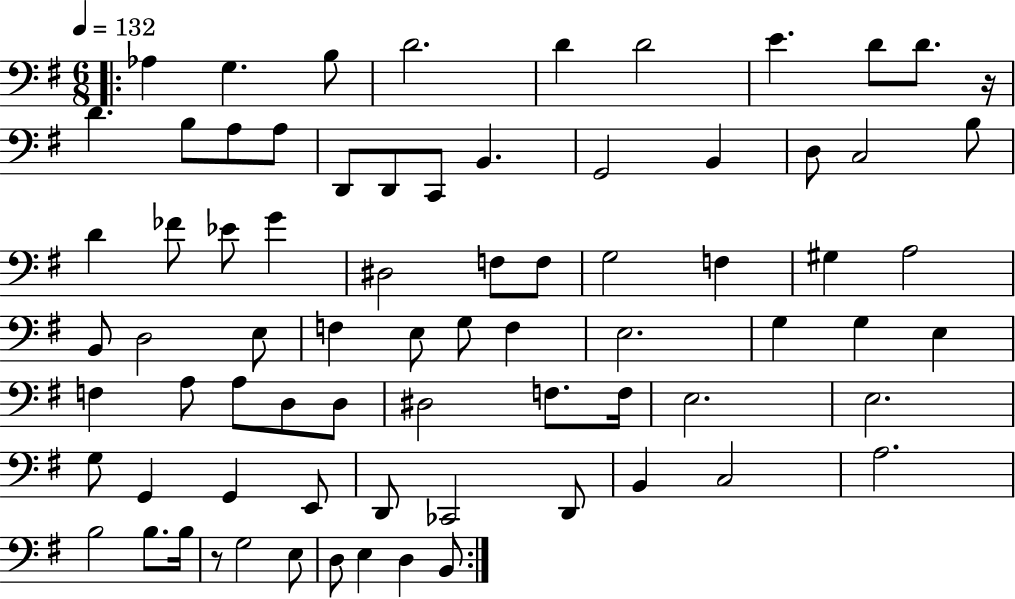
X:1
T:
M:6/8
L:1/8
Q:1/4=132
K:G clef=bass
|: _A,2 G,3 B, | D6 | D2 D4 | E3 D D3/2 z/2 |
D3 B, A, A, | D,, D,, C,, B,,3 | G,,4 B,,2 | D, C,4 B, |
D2 _F _E G2 | ^D,4 =F, =F, | G,4 =F,2 | ^G,2 A,4 |
B,, D,4 E, | =F,2 E, G, =F,2 | E,6 | G,2 G,2 E,2 |
=F,2 A, A, D, D, | ^D,4 =F,3/2 =F,/2 | E,6 | E,6 |
G, G,,2 G,,2 E,, | D,, _C,,4 D,, | B,,2 C,4 | A,6 |
B,4 B,3/2 B,/2 | z G,4 E, | D, E,2 D,2 B,, :|